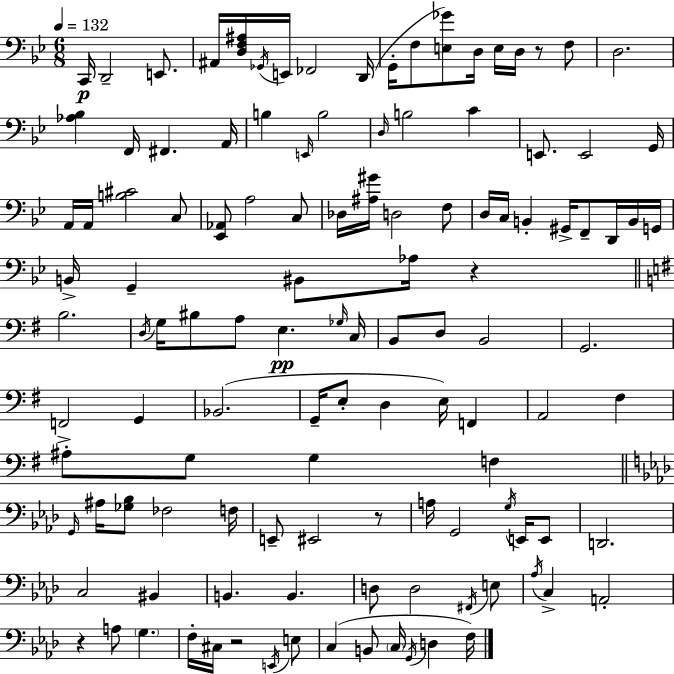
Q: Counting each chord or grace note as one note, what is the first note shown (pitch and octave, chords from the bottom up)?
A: C2